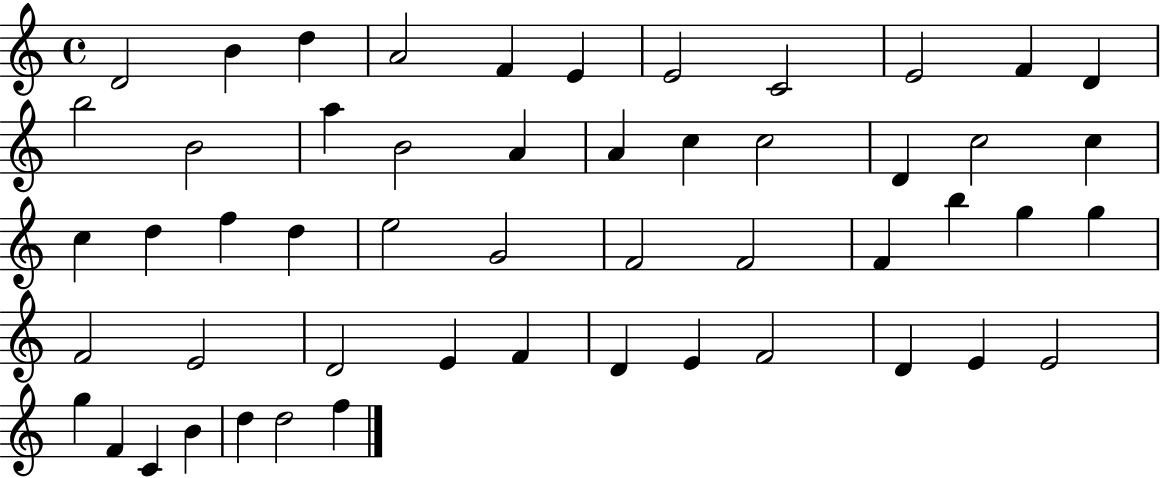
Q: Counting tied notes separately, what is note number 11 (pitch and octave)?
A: D4